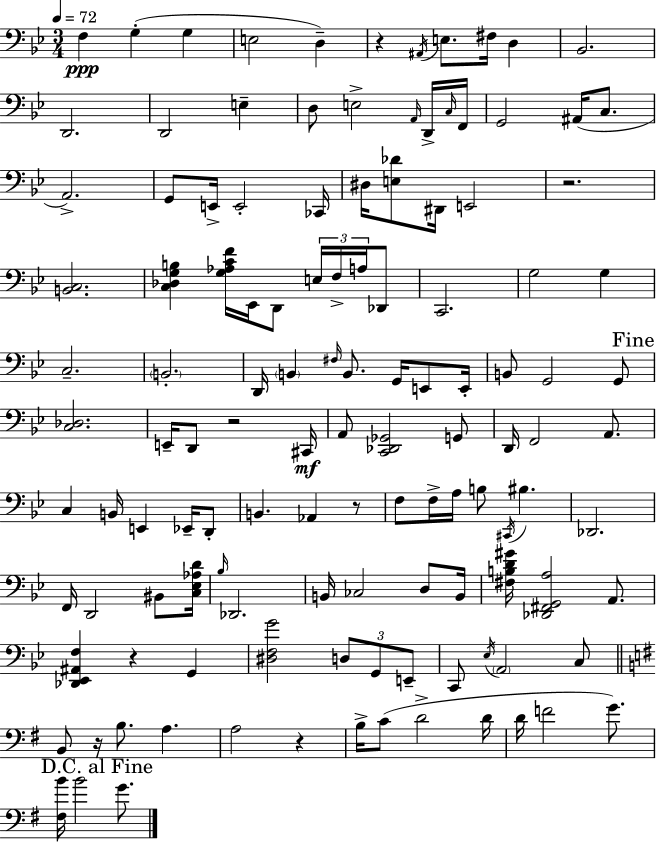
{
  \clef bass
  \numericTimeSignature
  \time 3/4
  \key bes \major
  \tempo 4 = 72
  f4\ppp g4-.( g4 | e2 d4--) | r4 \acciaccatura { ais,16 } e8. fis16 d4 | bes,2. | \break d,2. | d,2 e4-- | d8 e2-> \grace { a,16 } d,16-> \grace { c16 } f,16 | g,2 ais,16( c8. | \break a,2.->) | g,8 e,16-> e,2-. ces,16 | dis16 <e des'>8 dis,16 e,2 | r2. | \break <b, c>2. | <c des g b>4 <g aes c' f'>16 ees,16 d,8 \tuplet 3/2 { e16 f16-> a16 } des,8 | c,2. | g2 g4 | \break c2.-- | \parenthesize b,2.-. | d,16 \parenthesize b,4 \grace { fis16 } b,8. g,16 e,8 e,16-. | b,8 g,2 g,8 | \break \once \override Score.RehearsalMark.break-visibility = #begin-of-line-invisible \once \override Score.RehearsalMark.self-alignment-X = #RIGHT \mark "Fine" <c des>2. | e,16-- d,8 r2 cis,16\mf | a,8 <c, des, ges,>2 g,8 | d,16 f,2 a,8. | \break c4 b,16 e,4 ees,16-- d,8-. | b,4. aes,4 r8 | f8 f16-> a16 b8 \acciaccatura { cis,16 } bis4. | des,2. | \break f,16 d,2 bis,8 <c ees aes d'>16 | \grace { bes16 } des,2. | b,16 ces2 d8 b,16 | <fis b d' gis'>16 <des, fis, g, a>2 a,8. | \break <des, ees, ais, f>4 r4 g,4 | <dis f g'>2 \tuplet 3/2 { d8 g,8 e,8-- } | c,8 \acciaccatura { ees16 } \parenthesize a,2 c8 | \bar "||" \break \key g \major b,8 r16 b8. a4. | a2 r4 | b16-> c'8( d'2-> d'16 | d'16 f'2 g'8.) | \break <fis b'>16 b'2 g'8. | \once \override Score.RehearsalMark.break-visibility = #begin-of-line-invisible \once \override Score.RehearsalMark.self-alignment-X = #RIGHT \mark "D.C. al Fine" \bar "|."
}